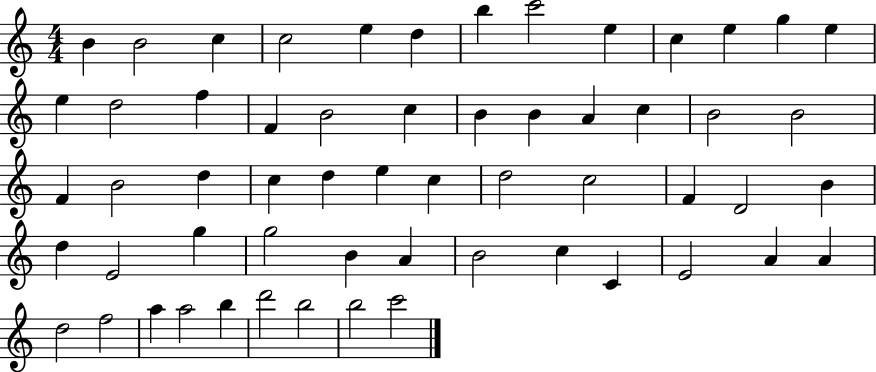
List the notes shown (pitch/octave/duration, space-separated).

B4/q B4/h C5/q C5/h E5/q D5/q B5/q C6/h E5/q C5/q E5/q G5/q E5/q E5/q D5/h F5/q F4/q B4/h C5/q B4/q B4/q A4/q C5/q B4/h B4/h F4/q B4/h D5/q C5/q D5/q E5/q C5/q D5/h C5/h F4/q D4/h B4/q D5/q E4/h G5/q G5/h B4/q A4/q B4/h C5/q C4/q E4/h A4/q A4/q D5/h F5/h A5/q A5/h B5/q D6/h B5/h B5/h C6/h